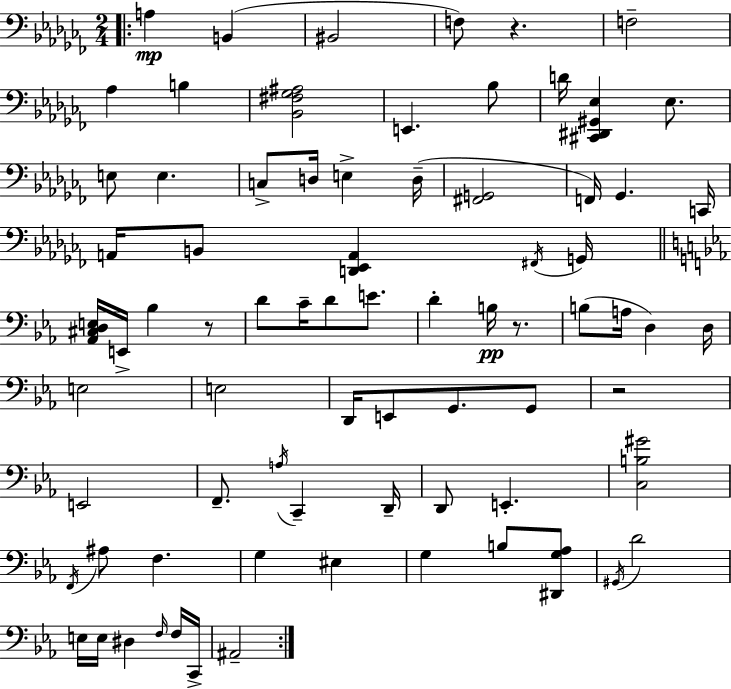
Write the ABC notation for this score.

X:1
T:
M:2/4
L:1/8
K:Abm clef=bass
|: !mp!=A,2 (=B,,2 | ^B,,4 | =F,) z3 | !tenuto!=F,4 |
A,2 =B,2 | [B,,^F,G,^A,]4 | =E,,3 B, | =D/2 [^C,,^D,,^G,,E,]2 E,3/2 |
=E, =E,3 | !accent!=C, =D,/2 !accent!=E,2 (!tenuto!=D,/2 | [^F,,=G,,]4 | =F,,/2) G,,3 =C,,/2 |
=A,,/2 =B,, [=D,,E,,=A,,]2 {/^F,,/2} =G,,/2 ||
K:Cm clef=bass
[A,,^C,D,=E,]/2 !accent!=E,,/2 B,2 z | D !tenuto!C/2 D =E3/2 | .D2 !pp!=B,/2 z3/2 | (=B, =A,/2 D,2) D,/2 |
=E,4 | =E,4 | D,,/2 =E,, G,,3/2 G,, | z4 |
=E,,4 | !tenuto!F,,3/2 {/=A,/2} !tenuto!C,,2 !tenuto!D,,/2 | D,, .=E,,3 | [C,=B,^G]4 |
{/F,,/2} ^A, F,3 | G,2 ^E,2 | G,2 =B, [^D,,G,A,] | {/^G,,/2} D4 |
=E,/2 =E,/2 ^D,2 {F,/2} F,/2 !accent!C,,/2 | !tenuto!^A,,4 :|